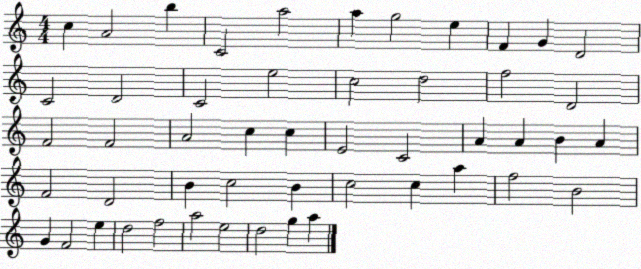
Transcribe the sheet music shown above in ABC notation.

X:1
T:
M:4/4
L:1/8
K:C
c2 A4 b2 | C4 a4 | a2 g4 e2 | F2 G2 D4 |
C4 D4 | C4 e4 | c4 d4 | f4 D4 |
F4 F4 | A4 c2 c2 | E4 C4 | A2 A2 B2 A2 |
F4 D4 | B2 c4 B2 | c4 c2 a2 | f4 B4 |
G2 F4 e2 | d4 f4 | a4 e4 | d4 g2 a2 |]